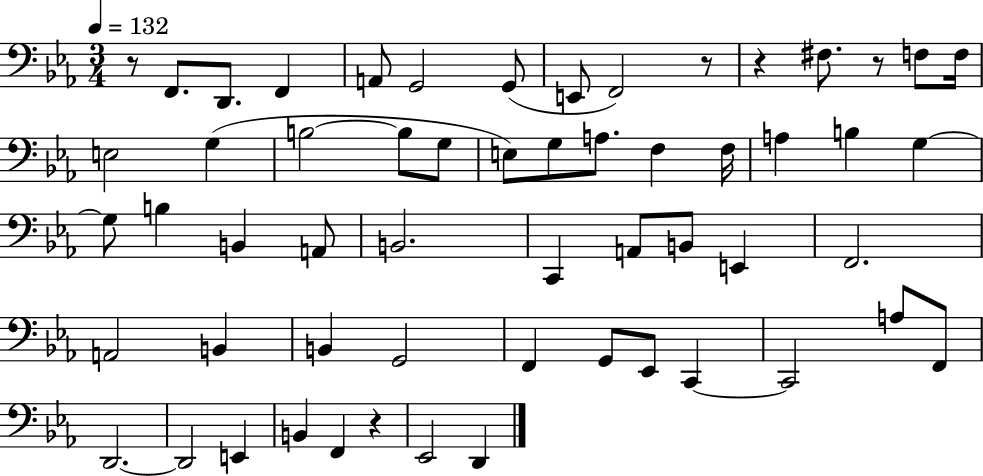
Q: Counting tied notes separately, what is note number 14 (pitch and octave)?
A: B3